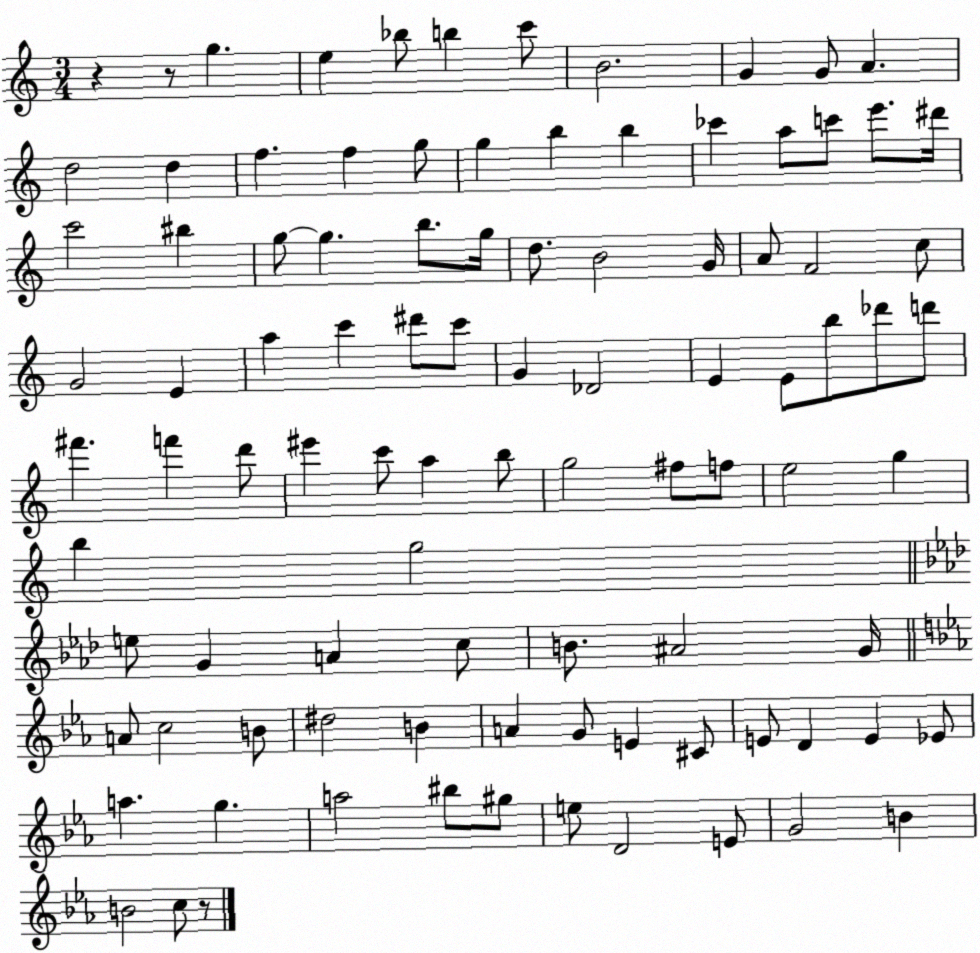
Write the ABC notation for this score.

X:1
T:
M:3/4
L:1/8
K:C
z2 z g3 | e2 _b =b2 c' | B6 | G2 G A3 |
d4 d2 | f3 f2 g | g2 b2 b2 | _c'2 a =c' e'3/2 ^d'/2 |
c'4 ^b2 | g- g3 b3/2 g/2 | d3/2 B4 G/2 | A F4 c |
G4 E2 | a2 c'2 ^d' c' | G2 _D4 | E2 E b _d' =d' |
^f'3 =f'2 d' | ^e'2 c' a2 b | g4 ^f =f | e4 g2 |
b2 g4 ||
K:Ab
=e G2 =A2 c | =B3/2 ^A4 G/2 ||
K:Cm
=A c4 =B | ^d4 =B2 | =A2 G =E2 ^C | =E D2 =E2 _E |
=a3 g3 | =a4 ^b ^g | =e D4 =E | G4 =B2 |
=B4 c z |]